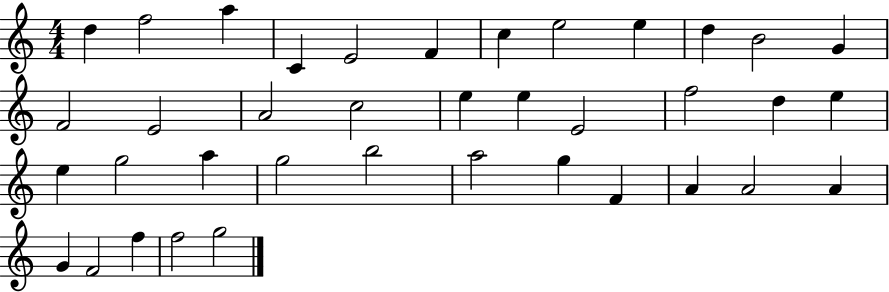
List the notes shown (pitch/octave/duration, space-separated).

D5/q F5/h A5/q C4/q E4/h F4/q C5/q E5/h E5/q D5/q B4/h G4/q F4/h E4/h A4/h C5/h E5/q E5/q E4/h F5/h D5/q E5/q E5/q G5/h A5/q G5/h B5/h A5/h G5/q F4/q A4/q A4/h A4/q G4/q F4/h F5/q F5/h G5/h